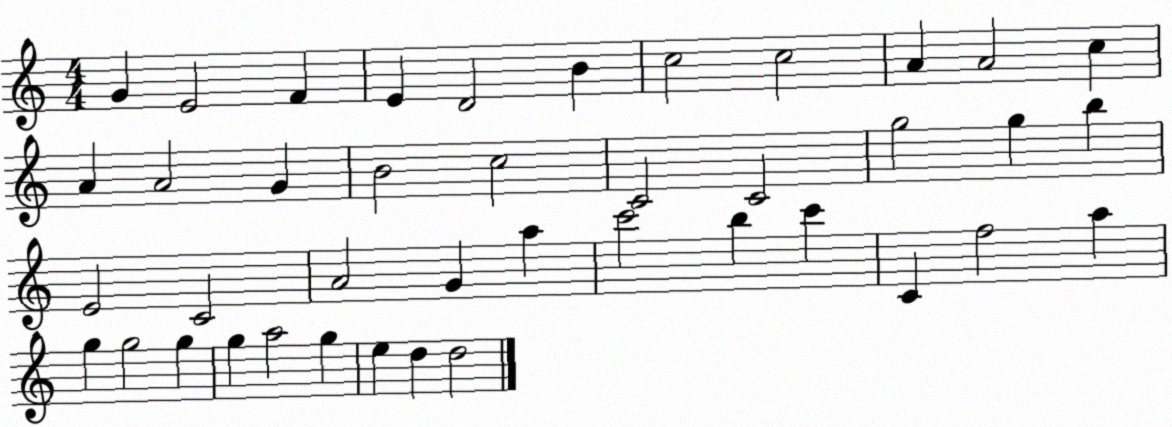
X:1
T:
M:4/4
L:1/8
K:C
G2 E4 F2 | E2 D4 B2 | c4 c4 | A2 A4 c2 |
A2 A4 G2 | B4 c4 | C4 C4 | g4 g2 b2 |
E4 C4 | A4 G2 a2 | c'4 b2 c'2 | C2 f4 a2 |
g2 g4 g2 | g2 a4 g2 | e2 d2 d4 |]